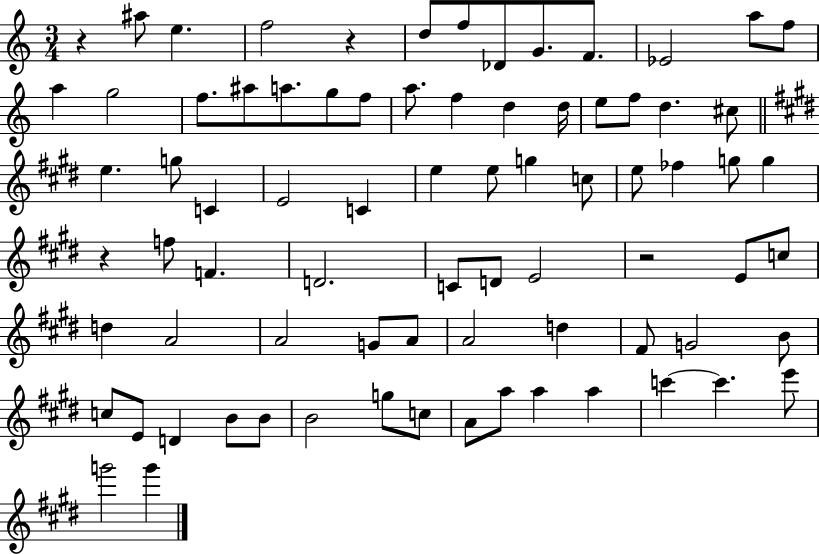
X:1
T:
M:3/4
L:1/8
K:C
z2 ^a e3 | f4 z2 | d f _D G3/2 F3/2 | _E4 a f |
a2 g4 | f3/2 ^a =a3/2 g f | a3/2 f2 d2 d/2 | e f d3 ^c ||
K:E
e3 =g =C2 | E4 =C2 | e2 e =g2 =c | e _f2 =g =g2 |
z2 =f =F3 | =D6 | =C =D E4 | z4 E =c |
=d2 A4 | A4 =G A | A4 =d2 | F =G4 B |
=c E =D2 B B | B4 =g =c | A a a2 a2 | =c'2- =c'3 e' |
=g'4 =g'2 |]